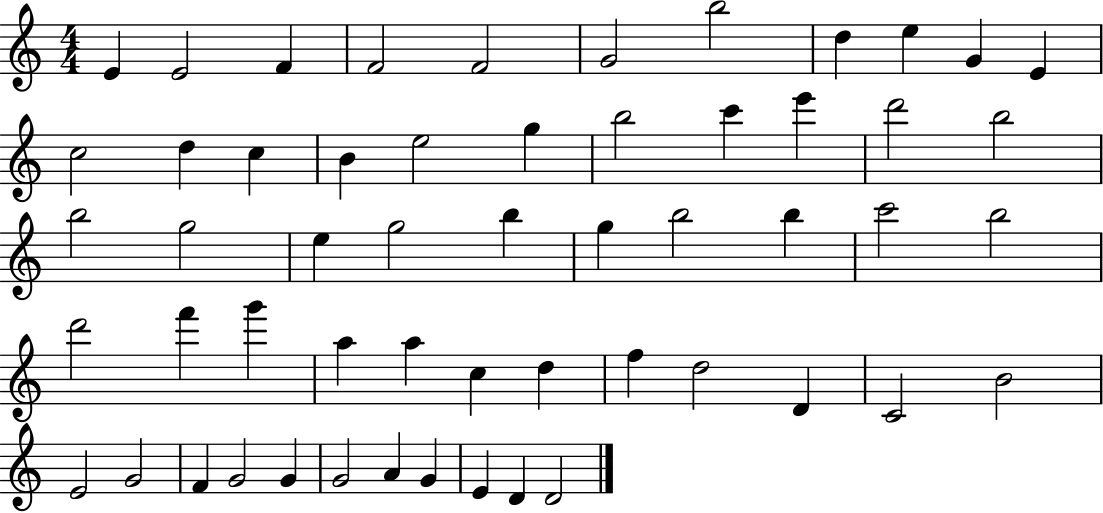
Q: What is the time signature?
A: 4/4